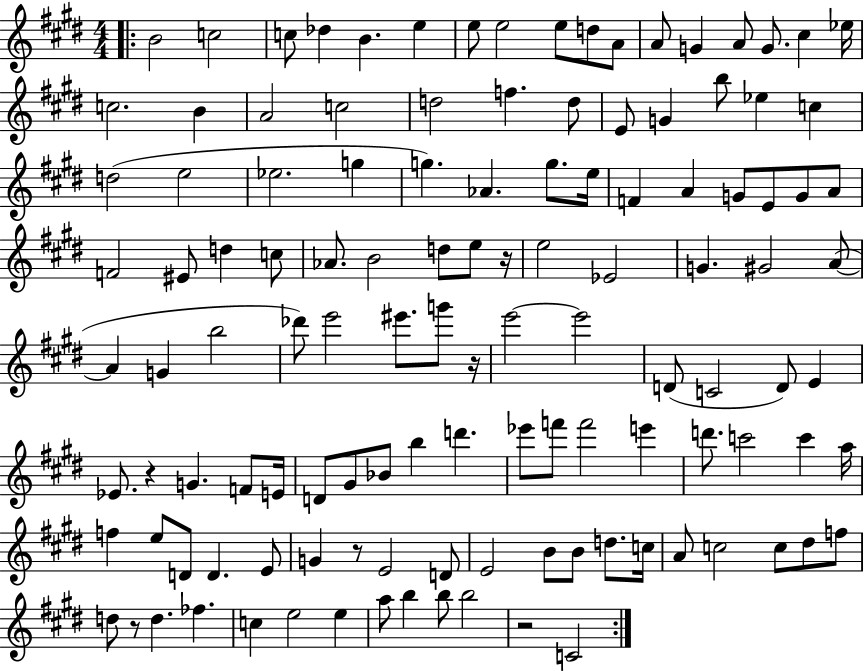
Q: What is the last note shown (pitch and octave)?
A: C4